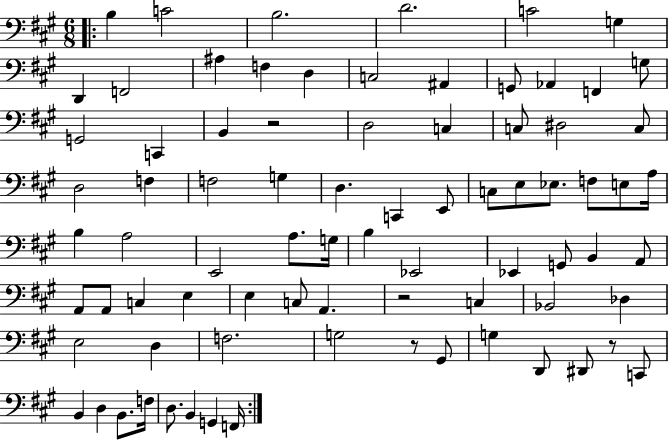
B3/q C4/h B3/h. D4/h. C4/h G3/q D2/q F2/h A#3/q F3/q D3/q C3/h A#2/q G2/e Ab2/q F2/q G3/e G2/h C2/q B2/q R/h D3/h C3/q C3/e D#3/h C3/e D3/h F3/q F3/h G3/q D3/q. C2/q E2/e C3/e E3/e Eb3/e. F3/e E3/e A3/s B3/q A3/h E2/h A3/e. G3/s B3/q Eb2/h Eb2/q G2/e B2/q A2/e A2/e A2/e C3/q E3/q E3/q C3/e A2/q. R/h C3/q Bb2/h Db3/q E3/h D3/q F3/h. G3/h R/e G#2/e G3/q D2/e D#2/e R/e C2/e B2/q D3/q B2/e. F3/s D3/e. B2/q G2/q F2/s